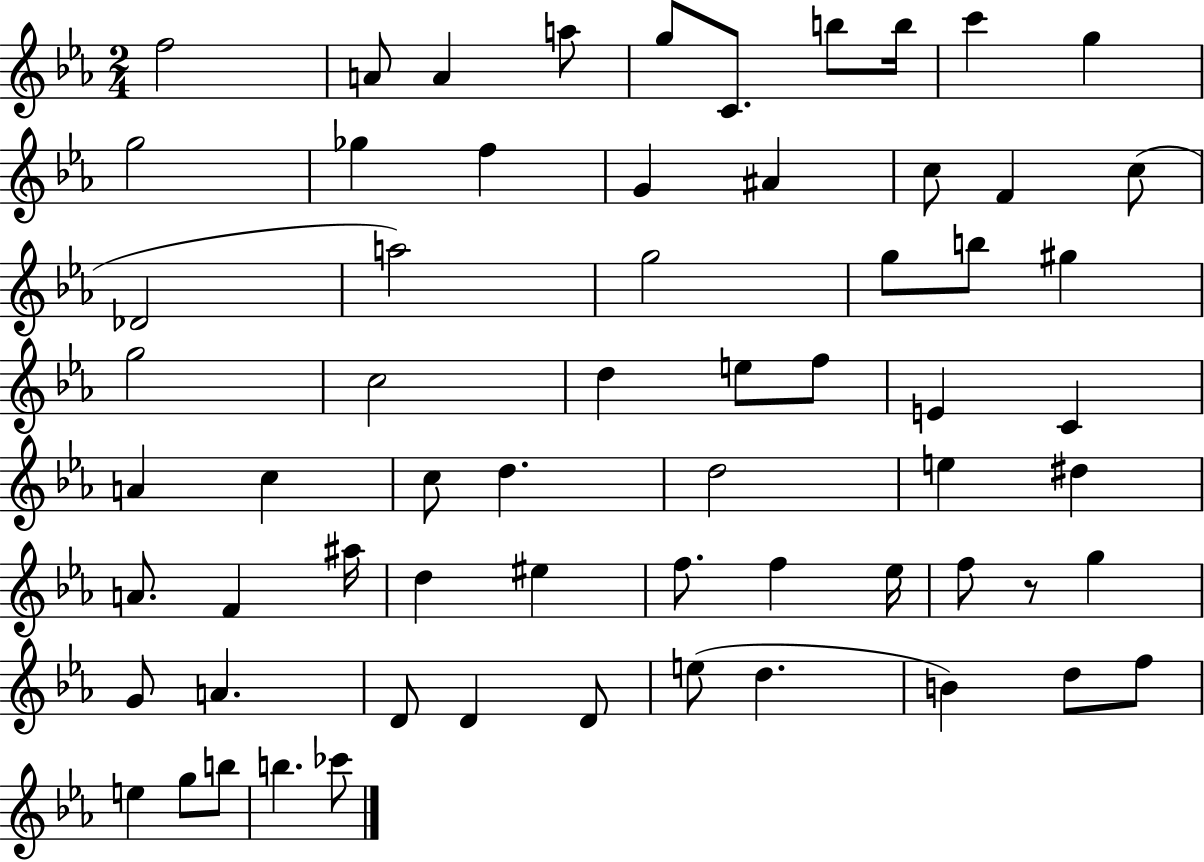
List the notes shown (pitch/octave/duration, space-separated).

F5/h A4/e A4/q A5/e G5/e C4/e. B5/e B5/s C6/q G5/q G5/h Gb5/q F5/q G4/q A#4/q C5/e F4/q C5/e Db4/h A5/h G5/h G5/e B5/e G#5/q G5/h C5/h D5/q E5/e F5/e E4/q C4/q A4/q C5/q C5/e D5/q. D5/h E5/q D#5/q A4/e. F4/q A#5/s D5/q E#5/q F5/e. F5/q Eb5/s F5/e R/e G5/q G4/e A4/q. D4/e D4/q D4/e E5/e D5/q. B4/q D5/e F5/e E5/q G5/e B5/e B5/q. Cb6/e